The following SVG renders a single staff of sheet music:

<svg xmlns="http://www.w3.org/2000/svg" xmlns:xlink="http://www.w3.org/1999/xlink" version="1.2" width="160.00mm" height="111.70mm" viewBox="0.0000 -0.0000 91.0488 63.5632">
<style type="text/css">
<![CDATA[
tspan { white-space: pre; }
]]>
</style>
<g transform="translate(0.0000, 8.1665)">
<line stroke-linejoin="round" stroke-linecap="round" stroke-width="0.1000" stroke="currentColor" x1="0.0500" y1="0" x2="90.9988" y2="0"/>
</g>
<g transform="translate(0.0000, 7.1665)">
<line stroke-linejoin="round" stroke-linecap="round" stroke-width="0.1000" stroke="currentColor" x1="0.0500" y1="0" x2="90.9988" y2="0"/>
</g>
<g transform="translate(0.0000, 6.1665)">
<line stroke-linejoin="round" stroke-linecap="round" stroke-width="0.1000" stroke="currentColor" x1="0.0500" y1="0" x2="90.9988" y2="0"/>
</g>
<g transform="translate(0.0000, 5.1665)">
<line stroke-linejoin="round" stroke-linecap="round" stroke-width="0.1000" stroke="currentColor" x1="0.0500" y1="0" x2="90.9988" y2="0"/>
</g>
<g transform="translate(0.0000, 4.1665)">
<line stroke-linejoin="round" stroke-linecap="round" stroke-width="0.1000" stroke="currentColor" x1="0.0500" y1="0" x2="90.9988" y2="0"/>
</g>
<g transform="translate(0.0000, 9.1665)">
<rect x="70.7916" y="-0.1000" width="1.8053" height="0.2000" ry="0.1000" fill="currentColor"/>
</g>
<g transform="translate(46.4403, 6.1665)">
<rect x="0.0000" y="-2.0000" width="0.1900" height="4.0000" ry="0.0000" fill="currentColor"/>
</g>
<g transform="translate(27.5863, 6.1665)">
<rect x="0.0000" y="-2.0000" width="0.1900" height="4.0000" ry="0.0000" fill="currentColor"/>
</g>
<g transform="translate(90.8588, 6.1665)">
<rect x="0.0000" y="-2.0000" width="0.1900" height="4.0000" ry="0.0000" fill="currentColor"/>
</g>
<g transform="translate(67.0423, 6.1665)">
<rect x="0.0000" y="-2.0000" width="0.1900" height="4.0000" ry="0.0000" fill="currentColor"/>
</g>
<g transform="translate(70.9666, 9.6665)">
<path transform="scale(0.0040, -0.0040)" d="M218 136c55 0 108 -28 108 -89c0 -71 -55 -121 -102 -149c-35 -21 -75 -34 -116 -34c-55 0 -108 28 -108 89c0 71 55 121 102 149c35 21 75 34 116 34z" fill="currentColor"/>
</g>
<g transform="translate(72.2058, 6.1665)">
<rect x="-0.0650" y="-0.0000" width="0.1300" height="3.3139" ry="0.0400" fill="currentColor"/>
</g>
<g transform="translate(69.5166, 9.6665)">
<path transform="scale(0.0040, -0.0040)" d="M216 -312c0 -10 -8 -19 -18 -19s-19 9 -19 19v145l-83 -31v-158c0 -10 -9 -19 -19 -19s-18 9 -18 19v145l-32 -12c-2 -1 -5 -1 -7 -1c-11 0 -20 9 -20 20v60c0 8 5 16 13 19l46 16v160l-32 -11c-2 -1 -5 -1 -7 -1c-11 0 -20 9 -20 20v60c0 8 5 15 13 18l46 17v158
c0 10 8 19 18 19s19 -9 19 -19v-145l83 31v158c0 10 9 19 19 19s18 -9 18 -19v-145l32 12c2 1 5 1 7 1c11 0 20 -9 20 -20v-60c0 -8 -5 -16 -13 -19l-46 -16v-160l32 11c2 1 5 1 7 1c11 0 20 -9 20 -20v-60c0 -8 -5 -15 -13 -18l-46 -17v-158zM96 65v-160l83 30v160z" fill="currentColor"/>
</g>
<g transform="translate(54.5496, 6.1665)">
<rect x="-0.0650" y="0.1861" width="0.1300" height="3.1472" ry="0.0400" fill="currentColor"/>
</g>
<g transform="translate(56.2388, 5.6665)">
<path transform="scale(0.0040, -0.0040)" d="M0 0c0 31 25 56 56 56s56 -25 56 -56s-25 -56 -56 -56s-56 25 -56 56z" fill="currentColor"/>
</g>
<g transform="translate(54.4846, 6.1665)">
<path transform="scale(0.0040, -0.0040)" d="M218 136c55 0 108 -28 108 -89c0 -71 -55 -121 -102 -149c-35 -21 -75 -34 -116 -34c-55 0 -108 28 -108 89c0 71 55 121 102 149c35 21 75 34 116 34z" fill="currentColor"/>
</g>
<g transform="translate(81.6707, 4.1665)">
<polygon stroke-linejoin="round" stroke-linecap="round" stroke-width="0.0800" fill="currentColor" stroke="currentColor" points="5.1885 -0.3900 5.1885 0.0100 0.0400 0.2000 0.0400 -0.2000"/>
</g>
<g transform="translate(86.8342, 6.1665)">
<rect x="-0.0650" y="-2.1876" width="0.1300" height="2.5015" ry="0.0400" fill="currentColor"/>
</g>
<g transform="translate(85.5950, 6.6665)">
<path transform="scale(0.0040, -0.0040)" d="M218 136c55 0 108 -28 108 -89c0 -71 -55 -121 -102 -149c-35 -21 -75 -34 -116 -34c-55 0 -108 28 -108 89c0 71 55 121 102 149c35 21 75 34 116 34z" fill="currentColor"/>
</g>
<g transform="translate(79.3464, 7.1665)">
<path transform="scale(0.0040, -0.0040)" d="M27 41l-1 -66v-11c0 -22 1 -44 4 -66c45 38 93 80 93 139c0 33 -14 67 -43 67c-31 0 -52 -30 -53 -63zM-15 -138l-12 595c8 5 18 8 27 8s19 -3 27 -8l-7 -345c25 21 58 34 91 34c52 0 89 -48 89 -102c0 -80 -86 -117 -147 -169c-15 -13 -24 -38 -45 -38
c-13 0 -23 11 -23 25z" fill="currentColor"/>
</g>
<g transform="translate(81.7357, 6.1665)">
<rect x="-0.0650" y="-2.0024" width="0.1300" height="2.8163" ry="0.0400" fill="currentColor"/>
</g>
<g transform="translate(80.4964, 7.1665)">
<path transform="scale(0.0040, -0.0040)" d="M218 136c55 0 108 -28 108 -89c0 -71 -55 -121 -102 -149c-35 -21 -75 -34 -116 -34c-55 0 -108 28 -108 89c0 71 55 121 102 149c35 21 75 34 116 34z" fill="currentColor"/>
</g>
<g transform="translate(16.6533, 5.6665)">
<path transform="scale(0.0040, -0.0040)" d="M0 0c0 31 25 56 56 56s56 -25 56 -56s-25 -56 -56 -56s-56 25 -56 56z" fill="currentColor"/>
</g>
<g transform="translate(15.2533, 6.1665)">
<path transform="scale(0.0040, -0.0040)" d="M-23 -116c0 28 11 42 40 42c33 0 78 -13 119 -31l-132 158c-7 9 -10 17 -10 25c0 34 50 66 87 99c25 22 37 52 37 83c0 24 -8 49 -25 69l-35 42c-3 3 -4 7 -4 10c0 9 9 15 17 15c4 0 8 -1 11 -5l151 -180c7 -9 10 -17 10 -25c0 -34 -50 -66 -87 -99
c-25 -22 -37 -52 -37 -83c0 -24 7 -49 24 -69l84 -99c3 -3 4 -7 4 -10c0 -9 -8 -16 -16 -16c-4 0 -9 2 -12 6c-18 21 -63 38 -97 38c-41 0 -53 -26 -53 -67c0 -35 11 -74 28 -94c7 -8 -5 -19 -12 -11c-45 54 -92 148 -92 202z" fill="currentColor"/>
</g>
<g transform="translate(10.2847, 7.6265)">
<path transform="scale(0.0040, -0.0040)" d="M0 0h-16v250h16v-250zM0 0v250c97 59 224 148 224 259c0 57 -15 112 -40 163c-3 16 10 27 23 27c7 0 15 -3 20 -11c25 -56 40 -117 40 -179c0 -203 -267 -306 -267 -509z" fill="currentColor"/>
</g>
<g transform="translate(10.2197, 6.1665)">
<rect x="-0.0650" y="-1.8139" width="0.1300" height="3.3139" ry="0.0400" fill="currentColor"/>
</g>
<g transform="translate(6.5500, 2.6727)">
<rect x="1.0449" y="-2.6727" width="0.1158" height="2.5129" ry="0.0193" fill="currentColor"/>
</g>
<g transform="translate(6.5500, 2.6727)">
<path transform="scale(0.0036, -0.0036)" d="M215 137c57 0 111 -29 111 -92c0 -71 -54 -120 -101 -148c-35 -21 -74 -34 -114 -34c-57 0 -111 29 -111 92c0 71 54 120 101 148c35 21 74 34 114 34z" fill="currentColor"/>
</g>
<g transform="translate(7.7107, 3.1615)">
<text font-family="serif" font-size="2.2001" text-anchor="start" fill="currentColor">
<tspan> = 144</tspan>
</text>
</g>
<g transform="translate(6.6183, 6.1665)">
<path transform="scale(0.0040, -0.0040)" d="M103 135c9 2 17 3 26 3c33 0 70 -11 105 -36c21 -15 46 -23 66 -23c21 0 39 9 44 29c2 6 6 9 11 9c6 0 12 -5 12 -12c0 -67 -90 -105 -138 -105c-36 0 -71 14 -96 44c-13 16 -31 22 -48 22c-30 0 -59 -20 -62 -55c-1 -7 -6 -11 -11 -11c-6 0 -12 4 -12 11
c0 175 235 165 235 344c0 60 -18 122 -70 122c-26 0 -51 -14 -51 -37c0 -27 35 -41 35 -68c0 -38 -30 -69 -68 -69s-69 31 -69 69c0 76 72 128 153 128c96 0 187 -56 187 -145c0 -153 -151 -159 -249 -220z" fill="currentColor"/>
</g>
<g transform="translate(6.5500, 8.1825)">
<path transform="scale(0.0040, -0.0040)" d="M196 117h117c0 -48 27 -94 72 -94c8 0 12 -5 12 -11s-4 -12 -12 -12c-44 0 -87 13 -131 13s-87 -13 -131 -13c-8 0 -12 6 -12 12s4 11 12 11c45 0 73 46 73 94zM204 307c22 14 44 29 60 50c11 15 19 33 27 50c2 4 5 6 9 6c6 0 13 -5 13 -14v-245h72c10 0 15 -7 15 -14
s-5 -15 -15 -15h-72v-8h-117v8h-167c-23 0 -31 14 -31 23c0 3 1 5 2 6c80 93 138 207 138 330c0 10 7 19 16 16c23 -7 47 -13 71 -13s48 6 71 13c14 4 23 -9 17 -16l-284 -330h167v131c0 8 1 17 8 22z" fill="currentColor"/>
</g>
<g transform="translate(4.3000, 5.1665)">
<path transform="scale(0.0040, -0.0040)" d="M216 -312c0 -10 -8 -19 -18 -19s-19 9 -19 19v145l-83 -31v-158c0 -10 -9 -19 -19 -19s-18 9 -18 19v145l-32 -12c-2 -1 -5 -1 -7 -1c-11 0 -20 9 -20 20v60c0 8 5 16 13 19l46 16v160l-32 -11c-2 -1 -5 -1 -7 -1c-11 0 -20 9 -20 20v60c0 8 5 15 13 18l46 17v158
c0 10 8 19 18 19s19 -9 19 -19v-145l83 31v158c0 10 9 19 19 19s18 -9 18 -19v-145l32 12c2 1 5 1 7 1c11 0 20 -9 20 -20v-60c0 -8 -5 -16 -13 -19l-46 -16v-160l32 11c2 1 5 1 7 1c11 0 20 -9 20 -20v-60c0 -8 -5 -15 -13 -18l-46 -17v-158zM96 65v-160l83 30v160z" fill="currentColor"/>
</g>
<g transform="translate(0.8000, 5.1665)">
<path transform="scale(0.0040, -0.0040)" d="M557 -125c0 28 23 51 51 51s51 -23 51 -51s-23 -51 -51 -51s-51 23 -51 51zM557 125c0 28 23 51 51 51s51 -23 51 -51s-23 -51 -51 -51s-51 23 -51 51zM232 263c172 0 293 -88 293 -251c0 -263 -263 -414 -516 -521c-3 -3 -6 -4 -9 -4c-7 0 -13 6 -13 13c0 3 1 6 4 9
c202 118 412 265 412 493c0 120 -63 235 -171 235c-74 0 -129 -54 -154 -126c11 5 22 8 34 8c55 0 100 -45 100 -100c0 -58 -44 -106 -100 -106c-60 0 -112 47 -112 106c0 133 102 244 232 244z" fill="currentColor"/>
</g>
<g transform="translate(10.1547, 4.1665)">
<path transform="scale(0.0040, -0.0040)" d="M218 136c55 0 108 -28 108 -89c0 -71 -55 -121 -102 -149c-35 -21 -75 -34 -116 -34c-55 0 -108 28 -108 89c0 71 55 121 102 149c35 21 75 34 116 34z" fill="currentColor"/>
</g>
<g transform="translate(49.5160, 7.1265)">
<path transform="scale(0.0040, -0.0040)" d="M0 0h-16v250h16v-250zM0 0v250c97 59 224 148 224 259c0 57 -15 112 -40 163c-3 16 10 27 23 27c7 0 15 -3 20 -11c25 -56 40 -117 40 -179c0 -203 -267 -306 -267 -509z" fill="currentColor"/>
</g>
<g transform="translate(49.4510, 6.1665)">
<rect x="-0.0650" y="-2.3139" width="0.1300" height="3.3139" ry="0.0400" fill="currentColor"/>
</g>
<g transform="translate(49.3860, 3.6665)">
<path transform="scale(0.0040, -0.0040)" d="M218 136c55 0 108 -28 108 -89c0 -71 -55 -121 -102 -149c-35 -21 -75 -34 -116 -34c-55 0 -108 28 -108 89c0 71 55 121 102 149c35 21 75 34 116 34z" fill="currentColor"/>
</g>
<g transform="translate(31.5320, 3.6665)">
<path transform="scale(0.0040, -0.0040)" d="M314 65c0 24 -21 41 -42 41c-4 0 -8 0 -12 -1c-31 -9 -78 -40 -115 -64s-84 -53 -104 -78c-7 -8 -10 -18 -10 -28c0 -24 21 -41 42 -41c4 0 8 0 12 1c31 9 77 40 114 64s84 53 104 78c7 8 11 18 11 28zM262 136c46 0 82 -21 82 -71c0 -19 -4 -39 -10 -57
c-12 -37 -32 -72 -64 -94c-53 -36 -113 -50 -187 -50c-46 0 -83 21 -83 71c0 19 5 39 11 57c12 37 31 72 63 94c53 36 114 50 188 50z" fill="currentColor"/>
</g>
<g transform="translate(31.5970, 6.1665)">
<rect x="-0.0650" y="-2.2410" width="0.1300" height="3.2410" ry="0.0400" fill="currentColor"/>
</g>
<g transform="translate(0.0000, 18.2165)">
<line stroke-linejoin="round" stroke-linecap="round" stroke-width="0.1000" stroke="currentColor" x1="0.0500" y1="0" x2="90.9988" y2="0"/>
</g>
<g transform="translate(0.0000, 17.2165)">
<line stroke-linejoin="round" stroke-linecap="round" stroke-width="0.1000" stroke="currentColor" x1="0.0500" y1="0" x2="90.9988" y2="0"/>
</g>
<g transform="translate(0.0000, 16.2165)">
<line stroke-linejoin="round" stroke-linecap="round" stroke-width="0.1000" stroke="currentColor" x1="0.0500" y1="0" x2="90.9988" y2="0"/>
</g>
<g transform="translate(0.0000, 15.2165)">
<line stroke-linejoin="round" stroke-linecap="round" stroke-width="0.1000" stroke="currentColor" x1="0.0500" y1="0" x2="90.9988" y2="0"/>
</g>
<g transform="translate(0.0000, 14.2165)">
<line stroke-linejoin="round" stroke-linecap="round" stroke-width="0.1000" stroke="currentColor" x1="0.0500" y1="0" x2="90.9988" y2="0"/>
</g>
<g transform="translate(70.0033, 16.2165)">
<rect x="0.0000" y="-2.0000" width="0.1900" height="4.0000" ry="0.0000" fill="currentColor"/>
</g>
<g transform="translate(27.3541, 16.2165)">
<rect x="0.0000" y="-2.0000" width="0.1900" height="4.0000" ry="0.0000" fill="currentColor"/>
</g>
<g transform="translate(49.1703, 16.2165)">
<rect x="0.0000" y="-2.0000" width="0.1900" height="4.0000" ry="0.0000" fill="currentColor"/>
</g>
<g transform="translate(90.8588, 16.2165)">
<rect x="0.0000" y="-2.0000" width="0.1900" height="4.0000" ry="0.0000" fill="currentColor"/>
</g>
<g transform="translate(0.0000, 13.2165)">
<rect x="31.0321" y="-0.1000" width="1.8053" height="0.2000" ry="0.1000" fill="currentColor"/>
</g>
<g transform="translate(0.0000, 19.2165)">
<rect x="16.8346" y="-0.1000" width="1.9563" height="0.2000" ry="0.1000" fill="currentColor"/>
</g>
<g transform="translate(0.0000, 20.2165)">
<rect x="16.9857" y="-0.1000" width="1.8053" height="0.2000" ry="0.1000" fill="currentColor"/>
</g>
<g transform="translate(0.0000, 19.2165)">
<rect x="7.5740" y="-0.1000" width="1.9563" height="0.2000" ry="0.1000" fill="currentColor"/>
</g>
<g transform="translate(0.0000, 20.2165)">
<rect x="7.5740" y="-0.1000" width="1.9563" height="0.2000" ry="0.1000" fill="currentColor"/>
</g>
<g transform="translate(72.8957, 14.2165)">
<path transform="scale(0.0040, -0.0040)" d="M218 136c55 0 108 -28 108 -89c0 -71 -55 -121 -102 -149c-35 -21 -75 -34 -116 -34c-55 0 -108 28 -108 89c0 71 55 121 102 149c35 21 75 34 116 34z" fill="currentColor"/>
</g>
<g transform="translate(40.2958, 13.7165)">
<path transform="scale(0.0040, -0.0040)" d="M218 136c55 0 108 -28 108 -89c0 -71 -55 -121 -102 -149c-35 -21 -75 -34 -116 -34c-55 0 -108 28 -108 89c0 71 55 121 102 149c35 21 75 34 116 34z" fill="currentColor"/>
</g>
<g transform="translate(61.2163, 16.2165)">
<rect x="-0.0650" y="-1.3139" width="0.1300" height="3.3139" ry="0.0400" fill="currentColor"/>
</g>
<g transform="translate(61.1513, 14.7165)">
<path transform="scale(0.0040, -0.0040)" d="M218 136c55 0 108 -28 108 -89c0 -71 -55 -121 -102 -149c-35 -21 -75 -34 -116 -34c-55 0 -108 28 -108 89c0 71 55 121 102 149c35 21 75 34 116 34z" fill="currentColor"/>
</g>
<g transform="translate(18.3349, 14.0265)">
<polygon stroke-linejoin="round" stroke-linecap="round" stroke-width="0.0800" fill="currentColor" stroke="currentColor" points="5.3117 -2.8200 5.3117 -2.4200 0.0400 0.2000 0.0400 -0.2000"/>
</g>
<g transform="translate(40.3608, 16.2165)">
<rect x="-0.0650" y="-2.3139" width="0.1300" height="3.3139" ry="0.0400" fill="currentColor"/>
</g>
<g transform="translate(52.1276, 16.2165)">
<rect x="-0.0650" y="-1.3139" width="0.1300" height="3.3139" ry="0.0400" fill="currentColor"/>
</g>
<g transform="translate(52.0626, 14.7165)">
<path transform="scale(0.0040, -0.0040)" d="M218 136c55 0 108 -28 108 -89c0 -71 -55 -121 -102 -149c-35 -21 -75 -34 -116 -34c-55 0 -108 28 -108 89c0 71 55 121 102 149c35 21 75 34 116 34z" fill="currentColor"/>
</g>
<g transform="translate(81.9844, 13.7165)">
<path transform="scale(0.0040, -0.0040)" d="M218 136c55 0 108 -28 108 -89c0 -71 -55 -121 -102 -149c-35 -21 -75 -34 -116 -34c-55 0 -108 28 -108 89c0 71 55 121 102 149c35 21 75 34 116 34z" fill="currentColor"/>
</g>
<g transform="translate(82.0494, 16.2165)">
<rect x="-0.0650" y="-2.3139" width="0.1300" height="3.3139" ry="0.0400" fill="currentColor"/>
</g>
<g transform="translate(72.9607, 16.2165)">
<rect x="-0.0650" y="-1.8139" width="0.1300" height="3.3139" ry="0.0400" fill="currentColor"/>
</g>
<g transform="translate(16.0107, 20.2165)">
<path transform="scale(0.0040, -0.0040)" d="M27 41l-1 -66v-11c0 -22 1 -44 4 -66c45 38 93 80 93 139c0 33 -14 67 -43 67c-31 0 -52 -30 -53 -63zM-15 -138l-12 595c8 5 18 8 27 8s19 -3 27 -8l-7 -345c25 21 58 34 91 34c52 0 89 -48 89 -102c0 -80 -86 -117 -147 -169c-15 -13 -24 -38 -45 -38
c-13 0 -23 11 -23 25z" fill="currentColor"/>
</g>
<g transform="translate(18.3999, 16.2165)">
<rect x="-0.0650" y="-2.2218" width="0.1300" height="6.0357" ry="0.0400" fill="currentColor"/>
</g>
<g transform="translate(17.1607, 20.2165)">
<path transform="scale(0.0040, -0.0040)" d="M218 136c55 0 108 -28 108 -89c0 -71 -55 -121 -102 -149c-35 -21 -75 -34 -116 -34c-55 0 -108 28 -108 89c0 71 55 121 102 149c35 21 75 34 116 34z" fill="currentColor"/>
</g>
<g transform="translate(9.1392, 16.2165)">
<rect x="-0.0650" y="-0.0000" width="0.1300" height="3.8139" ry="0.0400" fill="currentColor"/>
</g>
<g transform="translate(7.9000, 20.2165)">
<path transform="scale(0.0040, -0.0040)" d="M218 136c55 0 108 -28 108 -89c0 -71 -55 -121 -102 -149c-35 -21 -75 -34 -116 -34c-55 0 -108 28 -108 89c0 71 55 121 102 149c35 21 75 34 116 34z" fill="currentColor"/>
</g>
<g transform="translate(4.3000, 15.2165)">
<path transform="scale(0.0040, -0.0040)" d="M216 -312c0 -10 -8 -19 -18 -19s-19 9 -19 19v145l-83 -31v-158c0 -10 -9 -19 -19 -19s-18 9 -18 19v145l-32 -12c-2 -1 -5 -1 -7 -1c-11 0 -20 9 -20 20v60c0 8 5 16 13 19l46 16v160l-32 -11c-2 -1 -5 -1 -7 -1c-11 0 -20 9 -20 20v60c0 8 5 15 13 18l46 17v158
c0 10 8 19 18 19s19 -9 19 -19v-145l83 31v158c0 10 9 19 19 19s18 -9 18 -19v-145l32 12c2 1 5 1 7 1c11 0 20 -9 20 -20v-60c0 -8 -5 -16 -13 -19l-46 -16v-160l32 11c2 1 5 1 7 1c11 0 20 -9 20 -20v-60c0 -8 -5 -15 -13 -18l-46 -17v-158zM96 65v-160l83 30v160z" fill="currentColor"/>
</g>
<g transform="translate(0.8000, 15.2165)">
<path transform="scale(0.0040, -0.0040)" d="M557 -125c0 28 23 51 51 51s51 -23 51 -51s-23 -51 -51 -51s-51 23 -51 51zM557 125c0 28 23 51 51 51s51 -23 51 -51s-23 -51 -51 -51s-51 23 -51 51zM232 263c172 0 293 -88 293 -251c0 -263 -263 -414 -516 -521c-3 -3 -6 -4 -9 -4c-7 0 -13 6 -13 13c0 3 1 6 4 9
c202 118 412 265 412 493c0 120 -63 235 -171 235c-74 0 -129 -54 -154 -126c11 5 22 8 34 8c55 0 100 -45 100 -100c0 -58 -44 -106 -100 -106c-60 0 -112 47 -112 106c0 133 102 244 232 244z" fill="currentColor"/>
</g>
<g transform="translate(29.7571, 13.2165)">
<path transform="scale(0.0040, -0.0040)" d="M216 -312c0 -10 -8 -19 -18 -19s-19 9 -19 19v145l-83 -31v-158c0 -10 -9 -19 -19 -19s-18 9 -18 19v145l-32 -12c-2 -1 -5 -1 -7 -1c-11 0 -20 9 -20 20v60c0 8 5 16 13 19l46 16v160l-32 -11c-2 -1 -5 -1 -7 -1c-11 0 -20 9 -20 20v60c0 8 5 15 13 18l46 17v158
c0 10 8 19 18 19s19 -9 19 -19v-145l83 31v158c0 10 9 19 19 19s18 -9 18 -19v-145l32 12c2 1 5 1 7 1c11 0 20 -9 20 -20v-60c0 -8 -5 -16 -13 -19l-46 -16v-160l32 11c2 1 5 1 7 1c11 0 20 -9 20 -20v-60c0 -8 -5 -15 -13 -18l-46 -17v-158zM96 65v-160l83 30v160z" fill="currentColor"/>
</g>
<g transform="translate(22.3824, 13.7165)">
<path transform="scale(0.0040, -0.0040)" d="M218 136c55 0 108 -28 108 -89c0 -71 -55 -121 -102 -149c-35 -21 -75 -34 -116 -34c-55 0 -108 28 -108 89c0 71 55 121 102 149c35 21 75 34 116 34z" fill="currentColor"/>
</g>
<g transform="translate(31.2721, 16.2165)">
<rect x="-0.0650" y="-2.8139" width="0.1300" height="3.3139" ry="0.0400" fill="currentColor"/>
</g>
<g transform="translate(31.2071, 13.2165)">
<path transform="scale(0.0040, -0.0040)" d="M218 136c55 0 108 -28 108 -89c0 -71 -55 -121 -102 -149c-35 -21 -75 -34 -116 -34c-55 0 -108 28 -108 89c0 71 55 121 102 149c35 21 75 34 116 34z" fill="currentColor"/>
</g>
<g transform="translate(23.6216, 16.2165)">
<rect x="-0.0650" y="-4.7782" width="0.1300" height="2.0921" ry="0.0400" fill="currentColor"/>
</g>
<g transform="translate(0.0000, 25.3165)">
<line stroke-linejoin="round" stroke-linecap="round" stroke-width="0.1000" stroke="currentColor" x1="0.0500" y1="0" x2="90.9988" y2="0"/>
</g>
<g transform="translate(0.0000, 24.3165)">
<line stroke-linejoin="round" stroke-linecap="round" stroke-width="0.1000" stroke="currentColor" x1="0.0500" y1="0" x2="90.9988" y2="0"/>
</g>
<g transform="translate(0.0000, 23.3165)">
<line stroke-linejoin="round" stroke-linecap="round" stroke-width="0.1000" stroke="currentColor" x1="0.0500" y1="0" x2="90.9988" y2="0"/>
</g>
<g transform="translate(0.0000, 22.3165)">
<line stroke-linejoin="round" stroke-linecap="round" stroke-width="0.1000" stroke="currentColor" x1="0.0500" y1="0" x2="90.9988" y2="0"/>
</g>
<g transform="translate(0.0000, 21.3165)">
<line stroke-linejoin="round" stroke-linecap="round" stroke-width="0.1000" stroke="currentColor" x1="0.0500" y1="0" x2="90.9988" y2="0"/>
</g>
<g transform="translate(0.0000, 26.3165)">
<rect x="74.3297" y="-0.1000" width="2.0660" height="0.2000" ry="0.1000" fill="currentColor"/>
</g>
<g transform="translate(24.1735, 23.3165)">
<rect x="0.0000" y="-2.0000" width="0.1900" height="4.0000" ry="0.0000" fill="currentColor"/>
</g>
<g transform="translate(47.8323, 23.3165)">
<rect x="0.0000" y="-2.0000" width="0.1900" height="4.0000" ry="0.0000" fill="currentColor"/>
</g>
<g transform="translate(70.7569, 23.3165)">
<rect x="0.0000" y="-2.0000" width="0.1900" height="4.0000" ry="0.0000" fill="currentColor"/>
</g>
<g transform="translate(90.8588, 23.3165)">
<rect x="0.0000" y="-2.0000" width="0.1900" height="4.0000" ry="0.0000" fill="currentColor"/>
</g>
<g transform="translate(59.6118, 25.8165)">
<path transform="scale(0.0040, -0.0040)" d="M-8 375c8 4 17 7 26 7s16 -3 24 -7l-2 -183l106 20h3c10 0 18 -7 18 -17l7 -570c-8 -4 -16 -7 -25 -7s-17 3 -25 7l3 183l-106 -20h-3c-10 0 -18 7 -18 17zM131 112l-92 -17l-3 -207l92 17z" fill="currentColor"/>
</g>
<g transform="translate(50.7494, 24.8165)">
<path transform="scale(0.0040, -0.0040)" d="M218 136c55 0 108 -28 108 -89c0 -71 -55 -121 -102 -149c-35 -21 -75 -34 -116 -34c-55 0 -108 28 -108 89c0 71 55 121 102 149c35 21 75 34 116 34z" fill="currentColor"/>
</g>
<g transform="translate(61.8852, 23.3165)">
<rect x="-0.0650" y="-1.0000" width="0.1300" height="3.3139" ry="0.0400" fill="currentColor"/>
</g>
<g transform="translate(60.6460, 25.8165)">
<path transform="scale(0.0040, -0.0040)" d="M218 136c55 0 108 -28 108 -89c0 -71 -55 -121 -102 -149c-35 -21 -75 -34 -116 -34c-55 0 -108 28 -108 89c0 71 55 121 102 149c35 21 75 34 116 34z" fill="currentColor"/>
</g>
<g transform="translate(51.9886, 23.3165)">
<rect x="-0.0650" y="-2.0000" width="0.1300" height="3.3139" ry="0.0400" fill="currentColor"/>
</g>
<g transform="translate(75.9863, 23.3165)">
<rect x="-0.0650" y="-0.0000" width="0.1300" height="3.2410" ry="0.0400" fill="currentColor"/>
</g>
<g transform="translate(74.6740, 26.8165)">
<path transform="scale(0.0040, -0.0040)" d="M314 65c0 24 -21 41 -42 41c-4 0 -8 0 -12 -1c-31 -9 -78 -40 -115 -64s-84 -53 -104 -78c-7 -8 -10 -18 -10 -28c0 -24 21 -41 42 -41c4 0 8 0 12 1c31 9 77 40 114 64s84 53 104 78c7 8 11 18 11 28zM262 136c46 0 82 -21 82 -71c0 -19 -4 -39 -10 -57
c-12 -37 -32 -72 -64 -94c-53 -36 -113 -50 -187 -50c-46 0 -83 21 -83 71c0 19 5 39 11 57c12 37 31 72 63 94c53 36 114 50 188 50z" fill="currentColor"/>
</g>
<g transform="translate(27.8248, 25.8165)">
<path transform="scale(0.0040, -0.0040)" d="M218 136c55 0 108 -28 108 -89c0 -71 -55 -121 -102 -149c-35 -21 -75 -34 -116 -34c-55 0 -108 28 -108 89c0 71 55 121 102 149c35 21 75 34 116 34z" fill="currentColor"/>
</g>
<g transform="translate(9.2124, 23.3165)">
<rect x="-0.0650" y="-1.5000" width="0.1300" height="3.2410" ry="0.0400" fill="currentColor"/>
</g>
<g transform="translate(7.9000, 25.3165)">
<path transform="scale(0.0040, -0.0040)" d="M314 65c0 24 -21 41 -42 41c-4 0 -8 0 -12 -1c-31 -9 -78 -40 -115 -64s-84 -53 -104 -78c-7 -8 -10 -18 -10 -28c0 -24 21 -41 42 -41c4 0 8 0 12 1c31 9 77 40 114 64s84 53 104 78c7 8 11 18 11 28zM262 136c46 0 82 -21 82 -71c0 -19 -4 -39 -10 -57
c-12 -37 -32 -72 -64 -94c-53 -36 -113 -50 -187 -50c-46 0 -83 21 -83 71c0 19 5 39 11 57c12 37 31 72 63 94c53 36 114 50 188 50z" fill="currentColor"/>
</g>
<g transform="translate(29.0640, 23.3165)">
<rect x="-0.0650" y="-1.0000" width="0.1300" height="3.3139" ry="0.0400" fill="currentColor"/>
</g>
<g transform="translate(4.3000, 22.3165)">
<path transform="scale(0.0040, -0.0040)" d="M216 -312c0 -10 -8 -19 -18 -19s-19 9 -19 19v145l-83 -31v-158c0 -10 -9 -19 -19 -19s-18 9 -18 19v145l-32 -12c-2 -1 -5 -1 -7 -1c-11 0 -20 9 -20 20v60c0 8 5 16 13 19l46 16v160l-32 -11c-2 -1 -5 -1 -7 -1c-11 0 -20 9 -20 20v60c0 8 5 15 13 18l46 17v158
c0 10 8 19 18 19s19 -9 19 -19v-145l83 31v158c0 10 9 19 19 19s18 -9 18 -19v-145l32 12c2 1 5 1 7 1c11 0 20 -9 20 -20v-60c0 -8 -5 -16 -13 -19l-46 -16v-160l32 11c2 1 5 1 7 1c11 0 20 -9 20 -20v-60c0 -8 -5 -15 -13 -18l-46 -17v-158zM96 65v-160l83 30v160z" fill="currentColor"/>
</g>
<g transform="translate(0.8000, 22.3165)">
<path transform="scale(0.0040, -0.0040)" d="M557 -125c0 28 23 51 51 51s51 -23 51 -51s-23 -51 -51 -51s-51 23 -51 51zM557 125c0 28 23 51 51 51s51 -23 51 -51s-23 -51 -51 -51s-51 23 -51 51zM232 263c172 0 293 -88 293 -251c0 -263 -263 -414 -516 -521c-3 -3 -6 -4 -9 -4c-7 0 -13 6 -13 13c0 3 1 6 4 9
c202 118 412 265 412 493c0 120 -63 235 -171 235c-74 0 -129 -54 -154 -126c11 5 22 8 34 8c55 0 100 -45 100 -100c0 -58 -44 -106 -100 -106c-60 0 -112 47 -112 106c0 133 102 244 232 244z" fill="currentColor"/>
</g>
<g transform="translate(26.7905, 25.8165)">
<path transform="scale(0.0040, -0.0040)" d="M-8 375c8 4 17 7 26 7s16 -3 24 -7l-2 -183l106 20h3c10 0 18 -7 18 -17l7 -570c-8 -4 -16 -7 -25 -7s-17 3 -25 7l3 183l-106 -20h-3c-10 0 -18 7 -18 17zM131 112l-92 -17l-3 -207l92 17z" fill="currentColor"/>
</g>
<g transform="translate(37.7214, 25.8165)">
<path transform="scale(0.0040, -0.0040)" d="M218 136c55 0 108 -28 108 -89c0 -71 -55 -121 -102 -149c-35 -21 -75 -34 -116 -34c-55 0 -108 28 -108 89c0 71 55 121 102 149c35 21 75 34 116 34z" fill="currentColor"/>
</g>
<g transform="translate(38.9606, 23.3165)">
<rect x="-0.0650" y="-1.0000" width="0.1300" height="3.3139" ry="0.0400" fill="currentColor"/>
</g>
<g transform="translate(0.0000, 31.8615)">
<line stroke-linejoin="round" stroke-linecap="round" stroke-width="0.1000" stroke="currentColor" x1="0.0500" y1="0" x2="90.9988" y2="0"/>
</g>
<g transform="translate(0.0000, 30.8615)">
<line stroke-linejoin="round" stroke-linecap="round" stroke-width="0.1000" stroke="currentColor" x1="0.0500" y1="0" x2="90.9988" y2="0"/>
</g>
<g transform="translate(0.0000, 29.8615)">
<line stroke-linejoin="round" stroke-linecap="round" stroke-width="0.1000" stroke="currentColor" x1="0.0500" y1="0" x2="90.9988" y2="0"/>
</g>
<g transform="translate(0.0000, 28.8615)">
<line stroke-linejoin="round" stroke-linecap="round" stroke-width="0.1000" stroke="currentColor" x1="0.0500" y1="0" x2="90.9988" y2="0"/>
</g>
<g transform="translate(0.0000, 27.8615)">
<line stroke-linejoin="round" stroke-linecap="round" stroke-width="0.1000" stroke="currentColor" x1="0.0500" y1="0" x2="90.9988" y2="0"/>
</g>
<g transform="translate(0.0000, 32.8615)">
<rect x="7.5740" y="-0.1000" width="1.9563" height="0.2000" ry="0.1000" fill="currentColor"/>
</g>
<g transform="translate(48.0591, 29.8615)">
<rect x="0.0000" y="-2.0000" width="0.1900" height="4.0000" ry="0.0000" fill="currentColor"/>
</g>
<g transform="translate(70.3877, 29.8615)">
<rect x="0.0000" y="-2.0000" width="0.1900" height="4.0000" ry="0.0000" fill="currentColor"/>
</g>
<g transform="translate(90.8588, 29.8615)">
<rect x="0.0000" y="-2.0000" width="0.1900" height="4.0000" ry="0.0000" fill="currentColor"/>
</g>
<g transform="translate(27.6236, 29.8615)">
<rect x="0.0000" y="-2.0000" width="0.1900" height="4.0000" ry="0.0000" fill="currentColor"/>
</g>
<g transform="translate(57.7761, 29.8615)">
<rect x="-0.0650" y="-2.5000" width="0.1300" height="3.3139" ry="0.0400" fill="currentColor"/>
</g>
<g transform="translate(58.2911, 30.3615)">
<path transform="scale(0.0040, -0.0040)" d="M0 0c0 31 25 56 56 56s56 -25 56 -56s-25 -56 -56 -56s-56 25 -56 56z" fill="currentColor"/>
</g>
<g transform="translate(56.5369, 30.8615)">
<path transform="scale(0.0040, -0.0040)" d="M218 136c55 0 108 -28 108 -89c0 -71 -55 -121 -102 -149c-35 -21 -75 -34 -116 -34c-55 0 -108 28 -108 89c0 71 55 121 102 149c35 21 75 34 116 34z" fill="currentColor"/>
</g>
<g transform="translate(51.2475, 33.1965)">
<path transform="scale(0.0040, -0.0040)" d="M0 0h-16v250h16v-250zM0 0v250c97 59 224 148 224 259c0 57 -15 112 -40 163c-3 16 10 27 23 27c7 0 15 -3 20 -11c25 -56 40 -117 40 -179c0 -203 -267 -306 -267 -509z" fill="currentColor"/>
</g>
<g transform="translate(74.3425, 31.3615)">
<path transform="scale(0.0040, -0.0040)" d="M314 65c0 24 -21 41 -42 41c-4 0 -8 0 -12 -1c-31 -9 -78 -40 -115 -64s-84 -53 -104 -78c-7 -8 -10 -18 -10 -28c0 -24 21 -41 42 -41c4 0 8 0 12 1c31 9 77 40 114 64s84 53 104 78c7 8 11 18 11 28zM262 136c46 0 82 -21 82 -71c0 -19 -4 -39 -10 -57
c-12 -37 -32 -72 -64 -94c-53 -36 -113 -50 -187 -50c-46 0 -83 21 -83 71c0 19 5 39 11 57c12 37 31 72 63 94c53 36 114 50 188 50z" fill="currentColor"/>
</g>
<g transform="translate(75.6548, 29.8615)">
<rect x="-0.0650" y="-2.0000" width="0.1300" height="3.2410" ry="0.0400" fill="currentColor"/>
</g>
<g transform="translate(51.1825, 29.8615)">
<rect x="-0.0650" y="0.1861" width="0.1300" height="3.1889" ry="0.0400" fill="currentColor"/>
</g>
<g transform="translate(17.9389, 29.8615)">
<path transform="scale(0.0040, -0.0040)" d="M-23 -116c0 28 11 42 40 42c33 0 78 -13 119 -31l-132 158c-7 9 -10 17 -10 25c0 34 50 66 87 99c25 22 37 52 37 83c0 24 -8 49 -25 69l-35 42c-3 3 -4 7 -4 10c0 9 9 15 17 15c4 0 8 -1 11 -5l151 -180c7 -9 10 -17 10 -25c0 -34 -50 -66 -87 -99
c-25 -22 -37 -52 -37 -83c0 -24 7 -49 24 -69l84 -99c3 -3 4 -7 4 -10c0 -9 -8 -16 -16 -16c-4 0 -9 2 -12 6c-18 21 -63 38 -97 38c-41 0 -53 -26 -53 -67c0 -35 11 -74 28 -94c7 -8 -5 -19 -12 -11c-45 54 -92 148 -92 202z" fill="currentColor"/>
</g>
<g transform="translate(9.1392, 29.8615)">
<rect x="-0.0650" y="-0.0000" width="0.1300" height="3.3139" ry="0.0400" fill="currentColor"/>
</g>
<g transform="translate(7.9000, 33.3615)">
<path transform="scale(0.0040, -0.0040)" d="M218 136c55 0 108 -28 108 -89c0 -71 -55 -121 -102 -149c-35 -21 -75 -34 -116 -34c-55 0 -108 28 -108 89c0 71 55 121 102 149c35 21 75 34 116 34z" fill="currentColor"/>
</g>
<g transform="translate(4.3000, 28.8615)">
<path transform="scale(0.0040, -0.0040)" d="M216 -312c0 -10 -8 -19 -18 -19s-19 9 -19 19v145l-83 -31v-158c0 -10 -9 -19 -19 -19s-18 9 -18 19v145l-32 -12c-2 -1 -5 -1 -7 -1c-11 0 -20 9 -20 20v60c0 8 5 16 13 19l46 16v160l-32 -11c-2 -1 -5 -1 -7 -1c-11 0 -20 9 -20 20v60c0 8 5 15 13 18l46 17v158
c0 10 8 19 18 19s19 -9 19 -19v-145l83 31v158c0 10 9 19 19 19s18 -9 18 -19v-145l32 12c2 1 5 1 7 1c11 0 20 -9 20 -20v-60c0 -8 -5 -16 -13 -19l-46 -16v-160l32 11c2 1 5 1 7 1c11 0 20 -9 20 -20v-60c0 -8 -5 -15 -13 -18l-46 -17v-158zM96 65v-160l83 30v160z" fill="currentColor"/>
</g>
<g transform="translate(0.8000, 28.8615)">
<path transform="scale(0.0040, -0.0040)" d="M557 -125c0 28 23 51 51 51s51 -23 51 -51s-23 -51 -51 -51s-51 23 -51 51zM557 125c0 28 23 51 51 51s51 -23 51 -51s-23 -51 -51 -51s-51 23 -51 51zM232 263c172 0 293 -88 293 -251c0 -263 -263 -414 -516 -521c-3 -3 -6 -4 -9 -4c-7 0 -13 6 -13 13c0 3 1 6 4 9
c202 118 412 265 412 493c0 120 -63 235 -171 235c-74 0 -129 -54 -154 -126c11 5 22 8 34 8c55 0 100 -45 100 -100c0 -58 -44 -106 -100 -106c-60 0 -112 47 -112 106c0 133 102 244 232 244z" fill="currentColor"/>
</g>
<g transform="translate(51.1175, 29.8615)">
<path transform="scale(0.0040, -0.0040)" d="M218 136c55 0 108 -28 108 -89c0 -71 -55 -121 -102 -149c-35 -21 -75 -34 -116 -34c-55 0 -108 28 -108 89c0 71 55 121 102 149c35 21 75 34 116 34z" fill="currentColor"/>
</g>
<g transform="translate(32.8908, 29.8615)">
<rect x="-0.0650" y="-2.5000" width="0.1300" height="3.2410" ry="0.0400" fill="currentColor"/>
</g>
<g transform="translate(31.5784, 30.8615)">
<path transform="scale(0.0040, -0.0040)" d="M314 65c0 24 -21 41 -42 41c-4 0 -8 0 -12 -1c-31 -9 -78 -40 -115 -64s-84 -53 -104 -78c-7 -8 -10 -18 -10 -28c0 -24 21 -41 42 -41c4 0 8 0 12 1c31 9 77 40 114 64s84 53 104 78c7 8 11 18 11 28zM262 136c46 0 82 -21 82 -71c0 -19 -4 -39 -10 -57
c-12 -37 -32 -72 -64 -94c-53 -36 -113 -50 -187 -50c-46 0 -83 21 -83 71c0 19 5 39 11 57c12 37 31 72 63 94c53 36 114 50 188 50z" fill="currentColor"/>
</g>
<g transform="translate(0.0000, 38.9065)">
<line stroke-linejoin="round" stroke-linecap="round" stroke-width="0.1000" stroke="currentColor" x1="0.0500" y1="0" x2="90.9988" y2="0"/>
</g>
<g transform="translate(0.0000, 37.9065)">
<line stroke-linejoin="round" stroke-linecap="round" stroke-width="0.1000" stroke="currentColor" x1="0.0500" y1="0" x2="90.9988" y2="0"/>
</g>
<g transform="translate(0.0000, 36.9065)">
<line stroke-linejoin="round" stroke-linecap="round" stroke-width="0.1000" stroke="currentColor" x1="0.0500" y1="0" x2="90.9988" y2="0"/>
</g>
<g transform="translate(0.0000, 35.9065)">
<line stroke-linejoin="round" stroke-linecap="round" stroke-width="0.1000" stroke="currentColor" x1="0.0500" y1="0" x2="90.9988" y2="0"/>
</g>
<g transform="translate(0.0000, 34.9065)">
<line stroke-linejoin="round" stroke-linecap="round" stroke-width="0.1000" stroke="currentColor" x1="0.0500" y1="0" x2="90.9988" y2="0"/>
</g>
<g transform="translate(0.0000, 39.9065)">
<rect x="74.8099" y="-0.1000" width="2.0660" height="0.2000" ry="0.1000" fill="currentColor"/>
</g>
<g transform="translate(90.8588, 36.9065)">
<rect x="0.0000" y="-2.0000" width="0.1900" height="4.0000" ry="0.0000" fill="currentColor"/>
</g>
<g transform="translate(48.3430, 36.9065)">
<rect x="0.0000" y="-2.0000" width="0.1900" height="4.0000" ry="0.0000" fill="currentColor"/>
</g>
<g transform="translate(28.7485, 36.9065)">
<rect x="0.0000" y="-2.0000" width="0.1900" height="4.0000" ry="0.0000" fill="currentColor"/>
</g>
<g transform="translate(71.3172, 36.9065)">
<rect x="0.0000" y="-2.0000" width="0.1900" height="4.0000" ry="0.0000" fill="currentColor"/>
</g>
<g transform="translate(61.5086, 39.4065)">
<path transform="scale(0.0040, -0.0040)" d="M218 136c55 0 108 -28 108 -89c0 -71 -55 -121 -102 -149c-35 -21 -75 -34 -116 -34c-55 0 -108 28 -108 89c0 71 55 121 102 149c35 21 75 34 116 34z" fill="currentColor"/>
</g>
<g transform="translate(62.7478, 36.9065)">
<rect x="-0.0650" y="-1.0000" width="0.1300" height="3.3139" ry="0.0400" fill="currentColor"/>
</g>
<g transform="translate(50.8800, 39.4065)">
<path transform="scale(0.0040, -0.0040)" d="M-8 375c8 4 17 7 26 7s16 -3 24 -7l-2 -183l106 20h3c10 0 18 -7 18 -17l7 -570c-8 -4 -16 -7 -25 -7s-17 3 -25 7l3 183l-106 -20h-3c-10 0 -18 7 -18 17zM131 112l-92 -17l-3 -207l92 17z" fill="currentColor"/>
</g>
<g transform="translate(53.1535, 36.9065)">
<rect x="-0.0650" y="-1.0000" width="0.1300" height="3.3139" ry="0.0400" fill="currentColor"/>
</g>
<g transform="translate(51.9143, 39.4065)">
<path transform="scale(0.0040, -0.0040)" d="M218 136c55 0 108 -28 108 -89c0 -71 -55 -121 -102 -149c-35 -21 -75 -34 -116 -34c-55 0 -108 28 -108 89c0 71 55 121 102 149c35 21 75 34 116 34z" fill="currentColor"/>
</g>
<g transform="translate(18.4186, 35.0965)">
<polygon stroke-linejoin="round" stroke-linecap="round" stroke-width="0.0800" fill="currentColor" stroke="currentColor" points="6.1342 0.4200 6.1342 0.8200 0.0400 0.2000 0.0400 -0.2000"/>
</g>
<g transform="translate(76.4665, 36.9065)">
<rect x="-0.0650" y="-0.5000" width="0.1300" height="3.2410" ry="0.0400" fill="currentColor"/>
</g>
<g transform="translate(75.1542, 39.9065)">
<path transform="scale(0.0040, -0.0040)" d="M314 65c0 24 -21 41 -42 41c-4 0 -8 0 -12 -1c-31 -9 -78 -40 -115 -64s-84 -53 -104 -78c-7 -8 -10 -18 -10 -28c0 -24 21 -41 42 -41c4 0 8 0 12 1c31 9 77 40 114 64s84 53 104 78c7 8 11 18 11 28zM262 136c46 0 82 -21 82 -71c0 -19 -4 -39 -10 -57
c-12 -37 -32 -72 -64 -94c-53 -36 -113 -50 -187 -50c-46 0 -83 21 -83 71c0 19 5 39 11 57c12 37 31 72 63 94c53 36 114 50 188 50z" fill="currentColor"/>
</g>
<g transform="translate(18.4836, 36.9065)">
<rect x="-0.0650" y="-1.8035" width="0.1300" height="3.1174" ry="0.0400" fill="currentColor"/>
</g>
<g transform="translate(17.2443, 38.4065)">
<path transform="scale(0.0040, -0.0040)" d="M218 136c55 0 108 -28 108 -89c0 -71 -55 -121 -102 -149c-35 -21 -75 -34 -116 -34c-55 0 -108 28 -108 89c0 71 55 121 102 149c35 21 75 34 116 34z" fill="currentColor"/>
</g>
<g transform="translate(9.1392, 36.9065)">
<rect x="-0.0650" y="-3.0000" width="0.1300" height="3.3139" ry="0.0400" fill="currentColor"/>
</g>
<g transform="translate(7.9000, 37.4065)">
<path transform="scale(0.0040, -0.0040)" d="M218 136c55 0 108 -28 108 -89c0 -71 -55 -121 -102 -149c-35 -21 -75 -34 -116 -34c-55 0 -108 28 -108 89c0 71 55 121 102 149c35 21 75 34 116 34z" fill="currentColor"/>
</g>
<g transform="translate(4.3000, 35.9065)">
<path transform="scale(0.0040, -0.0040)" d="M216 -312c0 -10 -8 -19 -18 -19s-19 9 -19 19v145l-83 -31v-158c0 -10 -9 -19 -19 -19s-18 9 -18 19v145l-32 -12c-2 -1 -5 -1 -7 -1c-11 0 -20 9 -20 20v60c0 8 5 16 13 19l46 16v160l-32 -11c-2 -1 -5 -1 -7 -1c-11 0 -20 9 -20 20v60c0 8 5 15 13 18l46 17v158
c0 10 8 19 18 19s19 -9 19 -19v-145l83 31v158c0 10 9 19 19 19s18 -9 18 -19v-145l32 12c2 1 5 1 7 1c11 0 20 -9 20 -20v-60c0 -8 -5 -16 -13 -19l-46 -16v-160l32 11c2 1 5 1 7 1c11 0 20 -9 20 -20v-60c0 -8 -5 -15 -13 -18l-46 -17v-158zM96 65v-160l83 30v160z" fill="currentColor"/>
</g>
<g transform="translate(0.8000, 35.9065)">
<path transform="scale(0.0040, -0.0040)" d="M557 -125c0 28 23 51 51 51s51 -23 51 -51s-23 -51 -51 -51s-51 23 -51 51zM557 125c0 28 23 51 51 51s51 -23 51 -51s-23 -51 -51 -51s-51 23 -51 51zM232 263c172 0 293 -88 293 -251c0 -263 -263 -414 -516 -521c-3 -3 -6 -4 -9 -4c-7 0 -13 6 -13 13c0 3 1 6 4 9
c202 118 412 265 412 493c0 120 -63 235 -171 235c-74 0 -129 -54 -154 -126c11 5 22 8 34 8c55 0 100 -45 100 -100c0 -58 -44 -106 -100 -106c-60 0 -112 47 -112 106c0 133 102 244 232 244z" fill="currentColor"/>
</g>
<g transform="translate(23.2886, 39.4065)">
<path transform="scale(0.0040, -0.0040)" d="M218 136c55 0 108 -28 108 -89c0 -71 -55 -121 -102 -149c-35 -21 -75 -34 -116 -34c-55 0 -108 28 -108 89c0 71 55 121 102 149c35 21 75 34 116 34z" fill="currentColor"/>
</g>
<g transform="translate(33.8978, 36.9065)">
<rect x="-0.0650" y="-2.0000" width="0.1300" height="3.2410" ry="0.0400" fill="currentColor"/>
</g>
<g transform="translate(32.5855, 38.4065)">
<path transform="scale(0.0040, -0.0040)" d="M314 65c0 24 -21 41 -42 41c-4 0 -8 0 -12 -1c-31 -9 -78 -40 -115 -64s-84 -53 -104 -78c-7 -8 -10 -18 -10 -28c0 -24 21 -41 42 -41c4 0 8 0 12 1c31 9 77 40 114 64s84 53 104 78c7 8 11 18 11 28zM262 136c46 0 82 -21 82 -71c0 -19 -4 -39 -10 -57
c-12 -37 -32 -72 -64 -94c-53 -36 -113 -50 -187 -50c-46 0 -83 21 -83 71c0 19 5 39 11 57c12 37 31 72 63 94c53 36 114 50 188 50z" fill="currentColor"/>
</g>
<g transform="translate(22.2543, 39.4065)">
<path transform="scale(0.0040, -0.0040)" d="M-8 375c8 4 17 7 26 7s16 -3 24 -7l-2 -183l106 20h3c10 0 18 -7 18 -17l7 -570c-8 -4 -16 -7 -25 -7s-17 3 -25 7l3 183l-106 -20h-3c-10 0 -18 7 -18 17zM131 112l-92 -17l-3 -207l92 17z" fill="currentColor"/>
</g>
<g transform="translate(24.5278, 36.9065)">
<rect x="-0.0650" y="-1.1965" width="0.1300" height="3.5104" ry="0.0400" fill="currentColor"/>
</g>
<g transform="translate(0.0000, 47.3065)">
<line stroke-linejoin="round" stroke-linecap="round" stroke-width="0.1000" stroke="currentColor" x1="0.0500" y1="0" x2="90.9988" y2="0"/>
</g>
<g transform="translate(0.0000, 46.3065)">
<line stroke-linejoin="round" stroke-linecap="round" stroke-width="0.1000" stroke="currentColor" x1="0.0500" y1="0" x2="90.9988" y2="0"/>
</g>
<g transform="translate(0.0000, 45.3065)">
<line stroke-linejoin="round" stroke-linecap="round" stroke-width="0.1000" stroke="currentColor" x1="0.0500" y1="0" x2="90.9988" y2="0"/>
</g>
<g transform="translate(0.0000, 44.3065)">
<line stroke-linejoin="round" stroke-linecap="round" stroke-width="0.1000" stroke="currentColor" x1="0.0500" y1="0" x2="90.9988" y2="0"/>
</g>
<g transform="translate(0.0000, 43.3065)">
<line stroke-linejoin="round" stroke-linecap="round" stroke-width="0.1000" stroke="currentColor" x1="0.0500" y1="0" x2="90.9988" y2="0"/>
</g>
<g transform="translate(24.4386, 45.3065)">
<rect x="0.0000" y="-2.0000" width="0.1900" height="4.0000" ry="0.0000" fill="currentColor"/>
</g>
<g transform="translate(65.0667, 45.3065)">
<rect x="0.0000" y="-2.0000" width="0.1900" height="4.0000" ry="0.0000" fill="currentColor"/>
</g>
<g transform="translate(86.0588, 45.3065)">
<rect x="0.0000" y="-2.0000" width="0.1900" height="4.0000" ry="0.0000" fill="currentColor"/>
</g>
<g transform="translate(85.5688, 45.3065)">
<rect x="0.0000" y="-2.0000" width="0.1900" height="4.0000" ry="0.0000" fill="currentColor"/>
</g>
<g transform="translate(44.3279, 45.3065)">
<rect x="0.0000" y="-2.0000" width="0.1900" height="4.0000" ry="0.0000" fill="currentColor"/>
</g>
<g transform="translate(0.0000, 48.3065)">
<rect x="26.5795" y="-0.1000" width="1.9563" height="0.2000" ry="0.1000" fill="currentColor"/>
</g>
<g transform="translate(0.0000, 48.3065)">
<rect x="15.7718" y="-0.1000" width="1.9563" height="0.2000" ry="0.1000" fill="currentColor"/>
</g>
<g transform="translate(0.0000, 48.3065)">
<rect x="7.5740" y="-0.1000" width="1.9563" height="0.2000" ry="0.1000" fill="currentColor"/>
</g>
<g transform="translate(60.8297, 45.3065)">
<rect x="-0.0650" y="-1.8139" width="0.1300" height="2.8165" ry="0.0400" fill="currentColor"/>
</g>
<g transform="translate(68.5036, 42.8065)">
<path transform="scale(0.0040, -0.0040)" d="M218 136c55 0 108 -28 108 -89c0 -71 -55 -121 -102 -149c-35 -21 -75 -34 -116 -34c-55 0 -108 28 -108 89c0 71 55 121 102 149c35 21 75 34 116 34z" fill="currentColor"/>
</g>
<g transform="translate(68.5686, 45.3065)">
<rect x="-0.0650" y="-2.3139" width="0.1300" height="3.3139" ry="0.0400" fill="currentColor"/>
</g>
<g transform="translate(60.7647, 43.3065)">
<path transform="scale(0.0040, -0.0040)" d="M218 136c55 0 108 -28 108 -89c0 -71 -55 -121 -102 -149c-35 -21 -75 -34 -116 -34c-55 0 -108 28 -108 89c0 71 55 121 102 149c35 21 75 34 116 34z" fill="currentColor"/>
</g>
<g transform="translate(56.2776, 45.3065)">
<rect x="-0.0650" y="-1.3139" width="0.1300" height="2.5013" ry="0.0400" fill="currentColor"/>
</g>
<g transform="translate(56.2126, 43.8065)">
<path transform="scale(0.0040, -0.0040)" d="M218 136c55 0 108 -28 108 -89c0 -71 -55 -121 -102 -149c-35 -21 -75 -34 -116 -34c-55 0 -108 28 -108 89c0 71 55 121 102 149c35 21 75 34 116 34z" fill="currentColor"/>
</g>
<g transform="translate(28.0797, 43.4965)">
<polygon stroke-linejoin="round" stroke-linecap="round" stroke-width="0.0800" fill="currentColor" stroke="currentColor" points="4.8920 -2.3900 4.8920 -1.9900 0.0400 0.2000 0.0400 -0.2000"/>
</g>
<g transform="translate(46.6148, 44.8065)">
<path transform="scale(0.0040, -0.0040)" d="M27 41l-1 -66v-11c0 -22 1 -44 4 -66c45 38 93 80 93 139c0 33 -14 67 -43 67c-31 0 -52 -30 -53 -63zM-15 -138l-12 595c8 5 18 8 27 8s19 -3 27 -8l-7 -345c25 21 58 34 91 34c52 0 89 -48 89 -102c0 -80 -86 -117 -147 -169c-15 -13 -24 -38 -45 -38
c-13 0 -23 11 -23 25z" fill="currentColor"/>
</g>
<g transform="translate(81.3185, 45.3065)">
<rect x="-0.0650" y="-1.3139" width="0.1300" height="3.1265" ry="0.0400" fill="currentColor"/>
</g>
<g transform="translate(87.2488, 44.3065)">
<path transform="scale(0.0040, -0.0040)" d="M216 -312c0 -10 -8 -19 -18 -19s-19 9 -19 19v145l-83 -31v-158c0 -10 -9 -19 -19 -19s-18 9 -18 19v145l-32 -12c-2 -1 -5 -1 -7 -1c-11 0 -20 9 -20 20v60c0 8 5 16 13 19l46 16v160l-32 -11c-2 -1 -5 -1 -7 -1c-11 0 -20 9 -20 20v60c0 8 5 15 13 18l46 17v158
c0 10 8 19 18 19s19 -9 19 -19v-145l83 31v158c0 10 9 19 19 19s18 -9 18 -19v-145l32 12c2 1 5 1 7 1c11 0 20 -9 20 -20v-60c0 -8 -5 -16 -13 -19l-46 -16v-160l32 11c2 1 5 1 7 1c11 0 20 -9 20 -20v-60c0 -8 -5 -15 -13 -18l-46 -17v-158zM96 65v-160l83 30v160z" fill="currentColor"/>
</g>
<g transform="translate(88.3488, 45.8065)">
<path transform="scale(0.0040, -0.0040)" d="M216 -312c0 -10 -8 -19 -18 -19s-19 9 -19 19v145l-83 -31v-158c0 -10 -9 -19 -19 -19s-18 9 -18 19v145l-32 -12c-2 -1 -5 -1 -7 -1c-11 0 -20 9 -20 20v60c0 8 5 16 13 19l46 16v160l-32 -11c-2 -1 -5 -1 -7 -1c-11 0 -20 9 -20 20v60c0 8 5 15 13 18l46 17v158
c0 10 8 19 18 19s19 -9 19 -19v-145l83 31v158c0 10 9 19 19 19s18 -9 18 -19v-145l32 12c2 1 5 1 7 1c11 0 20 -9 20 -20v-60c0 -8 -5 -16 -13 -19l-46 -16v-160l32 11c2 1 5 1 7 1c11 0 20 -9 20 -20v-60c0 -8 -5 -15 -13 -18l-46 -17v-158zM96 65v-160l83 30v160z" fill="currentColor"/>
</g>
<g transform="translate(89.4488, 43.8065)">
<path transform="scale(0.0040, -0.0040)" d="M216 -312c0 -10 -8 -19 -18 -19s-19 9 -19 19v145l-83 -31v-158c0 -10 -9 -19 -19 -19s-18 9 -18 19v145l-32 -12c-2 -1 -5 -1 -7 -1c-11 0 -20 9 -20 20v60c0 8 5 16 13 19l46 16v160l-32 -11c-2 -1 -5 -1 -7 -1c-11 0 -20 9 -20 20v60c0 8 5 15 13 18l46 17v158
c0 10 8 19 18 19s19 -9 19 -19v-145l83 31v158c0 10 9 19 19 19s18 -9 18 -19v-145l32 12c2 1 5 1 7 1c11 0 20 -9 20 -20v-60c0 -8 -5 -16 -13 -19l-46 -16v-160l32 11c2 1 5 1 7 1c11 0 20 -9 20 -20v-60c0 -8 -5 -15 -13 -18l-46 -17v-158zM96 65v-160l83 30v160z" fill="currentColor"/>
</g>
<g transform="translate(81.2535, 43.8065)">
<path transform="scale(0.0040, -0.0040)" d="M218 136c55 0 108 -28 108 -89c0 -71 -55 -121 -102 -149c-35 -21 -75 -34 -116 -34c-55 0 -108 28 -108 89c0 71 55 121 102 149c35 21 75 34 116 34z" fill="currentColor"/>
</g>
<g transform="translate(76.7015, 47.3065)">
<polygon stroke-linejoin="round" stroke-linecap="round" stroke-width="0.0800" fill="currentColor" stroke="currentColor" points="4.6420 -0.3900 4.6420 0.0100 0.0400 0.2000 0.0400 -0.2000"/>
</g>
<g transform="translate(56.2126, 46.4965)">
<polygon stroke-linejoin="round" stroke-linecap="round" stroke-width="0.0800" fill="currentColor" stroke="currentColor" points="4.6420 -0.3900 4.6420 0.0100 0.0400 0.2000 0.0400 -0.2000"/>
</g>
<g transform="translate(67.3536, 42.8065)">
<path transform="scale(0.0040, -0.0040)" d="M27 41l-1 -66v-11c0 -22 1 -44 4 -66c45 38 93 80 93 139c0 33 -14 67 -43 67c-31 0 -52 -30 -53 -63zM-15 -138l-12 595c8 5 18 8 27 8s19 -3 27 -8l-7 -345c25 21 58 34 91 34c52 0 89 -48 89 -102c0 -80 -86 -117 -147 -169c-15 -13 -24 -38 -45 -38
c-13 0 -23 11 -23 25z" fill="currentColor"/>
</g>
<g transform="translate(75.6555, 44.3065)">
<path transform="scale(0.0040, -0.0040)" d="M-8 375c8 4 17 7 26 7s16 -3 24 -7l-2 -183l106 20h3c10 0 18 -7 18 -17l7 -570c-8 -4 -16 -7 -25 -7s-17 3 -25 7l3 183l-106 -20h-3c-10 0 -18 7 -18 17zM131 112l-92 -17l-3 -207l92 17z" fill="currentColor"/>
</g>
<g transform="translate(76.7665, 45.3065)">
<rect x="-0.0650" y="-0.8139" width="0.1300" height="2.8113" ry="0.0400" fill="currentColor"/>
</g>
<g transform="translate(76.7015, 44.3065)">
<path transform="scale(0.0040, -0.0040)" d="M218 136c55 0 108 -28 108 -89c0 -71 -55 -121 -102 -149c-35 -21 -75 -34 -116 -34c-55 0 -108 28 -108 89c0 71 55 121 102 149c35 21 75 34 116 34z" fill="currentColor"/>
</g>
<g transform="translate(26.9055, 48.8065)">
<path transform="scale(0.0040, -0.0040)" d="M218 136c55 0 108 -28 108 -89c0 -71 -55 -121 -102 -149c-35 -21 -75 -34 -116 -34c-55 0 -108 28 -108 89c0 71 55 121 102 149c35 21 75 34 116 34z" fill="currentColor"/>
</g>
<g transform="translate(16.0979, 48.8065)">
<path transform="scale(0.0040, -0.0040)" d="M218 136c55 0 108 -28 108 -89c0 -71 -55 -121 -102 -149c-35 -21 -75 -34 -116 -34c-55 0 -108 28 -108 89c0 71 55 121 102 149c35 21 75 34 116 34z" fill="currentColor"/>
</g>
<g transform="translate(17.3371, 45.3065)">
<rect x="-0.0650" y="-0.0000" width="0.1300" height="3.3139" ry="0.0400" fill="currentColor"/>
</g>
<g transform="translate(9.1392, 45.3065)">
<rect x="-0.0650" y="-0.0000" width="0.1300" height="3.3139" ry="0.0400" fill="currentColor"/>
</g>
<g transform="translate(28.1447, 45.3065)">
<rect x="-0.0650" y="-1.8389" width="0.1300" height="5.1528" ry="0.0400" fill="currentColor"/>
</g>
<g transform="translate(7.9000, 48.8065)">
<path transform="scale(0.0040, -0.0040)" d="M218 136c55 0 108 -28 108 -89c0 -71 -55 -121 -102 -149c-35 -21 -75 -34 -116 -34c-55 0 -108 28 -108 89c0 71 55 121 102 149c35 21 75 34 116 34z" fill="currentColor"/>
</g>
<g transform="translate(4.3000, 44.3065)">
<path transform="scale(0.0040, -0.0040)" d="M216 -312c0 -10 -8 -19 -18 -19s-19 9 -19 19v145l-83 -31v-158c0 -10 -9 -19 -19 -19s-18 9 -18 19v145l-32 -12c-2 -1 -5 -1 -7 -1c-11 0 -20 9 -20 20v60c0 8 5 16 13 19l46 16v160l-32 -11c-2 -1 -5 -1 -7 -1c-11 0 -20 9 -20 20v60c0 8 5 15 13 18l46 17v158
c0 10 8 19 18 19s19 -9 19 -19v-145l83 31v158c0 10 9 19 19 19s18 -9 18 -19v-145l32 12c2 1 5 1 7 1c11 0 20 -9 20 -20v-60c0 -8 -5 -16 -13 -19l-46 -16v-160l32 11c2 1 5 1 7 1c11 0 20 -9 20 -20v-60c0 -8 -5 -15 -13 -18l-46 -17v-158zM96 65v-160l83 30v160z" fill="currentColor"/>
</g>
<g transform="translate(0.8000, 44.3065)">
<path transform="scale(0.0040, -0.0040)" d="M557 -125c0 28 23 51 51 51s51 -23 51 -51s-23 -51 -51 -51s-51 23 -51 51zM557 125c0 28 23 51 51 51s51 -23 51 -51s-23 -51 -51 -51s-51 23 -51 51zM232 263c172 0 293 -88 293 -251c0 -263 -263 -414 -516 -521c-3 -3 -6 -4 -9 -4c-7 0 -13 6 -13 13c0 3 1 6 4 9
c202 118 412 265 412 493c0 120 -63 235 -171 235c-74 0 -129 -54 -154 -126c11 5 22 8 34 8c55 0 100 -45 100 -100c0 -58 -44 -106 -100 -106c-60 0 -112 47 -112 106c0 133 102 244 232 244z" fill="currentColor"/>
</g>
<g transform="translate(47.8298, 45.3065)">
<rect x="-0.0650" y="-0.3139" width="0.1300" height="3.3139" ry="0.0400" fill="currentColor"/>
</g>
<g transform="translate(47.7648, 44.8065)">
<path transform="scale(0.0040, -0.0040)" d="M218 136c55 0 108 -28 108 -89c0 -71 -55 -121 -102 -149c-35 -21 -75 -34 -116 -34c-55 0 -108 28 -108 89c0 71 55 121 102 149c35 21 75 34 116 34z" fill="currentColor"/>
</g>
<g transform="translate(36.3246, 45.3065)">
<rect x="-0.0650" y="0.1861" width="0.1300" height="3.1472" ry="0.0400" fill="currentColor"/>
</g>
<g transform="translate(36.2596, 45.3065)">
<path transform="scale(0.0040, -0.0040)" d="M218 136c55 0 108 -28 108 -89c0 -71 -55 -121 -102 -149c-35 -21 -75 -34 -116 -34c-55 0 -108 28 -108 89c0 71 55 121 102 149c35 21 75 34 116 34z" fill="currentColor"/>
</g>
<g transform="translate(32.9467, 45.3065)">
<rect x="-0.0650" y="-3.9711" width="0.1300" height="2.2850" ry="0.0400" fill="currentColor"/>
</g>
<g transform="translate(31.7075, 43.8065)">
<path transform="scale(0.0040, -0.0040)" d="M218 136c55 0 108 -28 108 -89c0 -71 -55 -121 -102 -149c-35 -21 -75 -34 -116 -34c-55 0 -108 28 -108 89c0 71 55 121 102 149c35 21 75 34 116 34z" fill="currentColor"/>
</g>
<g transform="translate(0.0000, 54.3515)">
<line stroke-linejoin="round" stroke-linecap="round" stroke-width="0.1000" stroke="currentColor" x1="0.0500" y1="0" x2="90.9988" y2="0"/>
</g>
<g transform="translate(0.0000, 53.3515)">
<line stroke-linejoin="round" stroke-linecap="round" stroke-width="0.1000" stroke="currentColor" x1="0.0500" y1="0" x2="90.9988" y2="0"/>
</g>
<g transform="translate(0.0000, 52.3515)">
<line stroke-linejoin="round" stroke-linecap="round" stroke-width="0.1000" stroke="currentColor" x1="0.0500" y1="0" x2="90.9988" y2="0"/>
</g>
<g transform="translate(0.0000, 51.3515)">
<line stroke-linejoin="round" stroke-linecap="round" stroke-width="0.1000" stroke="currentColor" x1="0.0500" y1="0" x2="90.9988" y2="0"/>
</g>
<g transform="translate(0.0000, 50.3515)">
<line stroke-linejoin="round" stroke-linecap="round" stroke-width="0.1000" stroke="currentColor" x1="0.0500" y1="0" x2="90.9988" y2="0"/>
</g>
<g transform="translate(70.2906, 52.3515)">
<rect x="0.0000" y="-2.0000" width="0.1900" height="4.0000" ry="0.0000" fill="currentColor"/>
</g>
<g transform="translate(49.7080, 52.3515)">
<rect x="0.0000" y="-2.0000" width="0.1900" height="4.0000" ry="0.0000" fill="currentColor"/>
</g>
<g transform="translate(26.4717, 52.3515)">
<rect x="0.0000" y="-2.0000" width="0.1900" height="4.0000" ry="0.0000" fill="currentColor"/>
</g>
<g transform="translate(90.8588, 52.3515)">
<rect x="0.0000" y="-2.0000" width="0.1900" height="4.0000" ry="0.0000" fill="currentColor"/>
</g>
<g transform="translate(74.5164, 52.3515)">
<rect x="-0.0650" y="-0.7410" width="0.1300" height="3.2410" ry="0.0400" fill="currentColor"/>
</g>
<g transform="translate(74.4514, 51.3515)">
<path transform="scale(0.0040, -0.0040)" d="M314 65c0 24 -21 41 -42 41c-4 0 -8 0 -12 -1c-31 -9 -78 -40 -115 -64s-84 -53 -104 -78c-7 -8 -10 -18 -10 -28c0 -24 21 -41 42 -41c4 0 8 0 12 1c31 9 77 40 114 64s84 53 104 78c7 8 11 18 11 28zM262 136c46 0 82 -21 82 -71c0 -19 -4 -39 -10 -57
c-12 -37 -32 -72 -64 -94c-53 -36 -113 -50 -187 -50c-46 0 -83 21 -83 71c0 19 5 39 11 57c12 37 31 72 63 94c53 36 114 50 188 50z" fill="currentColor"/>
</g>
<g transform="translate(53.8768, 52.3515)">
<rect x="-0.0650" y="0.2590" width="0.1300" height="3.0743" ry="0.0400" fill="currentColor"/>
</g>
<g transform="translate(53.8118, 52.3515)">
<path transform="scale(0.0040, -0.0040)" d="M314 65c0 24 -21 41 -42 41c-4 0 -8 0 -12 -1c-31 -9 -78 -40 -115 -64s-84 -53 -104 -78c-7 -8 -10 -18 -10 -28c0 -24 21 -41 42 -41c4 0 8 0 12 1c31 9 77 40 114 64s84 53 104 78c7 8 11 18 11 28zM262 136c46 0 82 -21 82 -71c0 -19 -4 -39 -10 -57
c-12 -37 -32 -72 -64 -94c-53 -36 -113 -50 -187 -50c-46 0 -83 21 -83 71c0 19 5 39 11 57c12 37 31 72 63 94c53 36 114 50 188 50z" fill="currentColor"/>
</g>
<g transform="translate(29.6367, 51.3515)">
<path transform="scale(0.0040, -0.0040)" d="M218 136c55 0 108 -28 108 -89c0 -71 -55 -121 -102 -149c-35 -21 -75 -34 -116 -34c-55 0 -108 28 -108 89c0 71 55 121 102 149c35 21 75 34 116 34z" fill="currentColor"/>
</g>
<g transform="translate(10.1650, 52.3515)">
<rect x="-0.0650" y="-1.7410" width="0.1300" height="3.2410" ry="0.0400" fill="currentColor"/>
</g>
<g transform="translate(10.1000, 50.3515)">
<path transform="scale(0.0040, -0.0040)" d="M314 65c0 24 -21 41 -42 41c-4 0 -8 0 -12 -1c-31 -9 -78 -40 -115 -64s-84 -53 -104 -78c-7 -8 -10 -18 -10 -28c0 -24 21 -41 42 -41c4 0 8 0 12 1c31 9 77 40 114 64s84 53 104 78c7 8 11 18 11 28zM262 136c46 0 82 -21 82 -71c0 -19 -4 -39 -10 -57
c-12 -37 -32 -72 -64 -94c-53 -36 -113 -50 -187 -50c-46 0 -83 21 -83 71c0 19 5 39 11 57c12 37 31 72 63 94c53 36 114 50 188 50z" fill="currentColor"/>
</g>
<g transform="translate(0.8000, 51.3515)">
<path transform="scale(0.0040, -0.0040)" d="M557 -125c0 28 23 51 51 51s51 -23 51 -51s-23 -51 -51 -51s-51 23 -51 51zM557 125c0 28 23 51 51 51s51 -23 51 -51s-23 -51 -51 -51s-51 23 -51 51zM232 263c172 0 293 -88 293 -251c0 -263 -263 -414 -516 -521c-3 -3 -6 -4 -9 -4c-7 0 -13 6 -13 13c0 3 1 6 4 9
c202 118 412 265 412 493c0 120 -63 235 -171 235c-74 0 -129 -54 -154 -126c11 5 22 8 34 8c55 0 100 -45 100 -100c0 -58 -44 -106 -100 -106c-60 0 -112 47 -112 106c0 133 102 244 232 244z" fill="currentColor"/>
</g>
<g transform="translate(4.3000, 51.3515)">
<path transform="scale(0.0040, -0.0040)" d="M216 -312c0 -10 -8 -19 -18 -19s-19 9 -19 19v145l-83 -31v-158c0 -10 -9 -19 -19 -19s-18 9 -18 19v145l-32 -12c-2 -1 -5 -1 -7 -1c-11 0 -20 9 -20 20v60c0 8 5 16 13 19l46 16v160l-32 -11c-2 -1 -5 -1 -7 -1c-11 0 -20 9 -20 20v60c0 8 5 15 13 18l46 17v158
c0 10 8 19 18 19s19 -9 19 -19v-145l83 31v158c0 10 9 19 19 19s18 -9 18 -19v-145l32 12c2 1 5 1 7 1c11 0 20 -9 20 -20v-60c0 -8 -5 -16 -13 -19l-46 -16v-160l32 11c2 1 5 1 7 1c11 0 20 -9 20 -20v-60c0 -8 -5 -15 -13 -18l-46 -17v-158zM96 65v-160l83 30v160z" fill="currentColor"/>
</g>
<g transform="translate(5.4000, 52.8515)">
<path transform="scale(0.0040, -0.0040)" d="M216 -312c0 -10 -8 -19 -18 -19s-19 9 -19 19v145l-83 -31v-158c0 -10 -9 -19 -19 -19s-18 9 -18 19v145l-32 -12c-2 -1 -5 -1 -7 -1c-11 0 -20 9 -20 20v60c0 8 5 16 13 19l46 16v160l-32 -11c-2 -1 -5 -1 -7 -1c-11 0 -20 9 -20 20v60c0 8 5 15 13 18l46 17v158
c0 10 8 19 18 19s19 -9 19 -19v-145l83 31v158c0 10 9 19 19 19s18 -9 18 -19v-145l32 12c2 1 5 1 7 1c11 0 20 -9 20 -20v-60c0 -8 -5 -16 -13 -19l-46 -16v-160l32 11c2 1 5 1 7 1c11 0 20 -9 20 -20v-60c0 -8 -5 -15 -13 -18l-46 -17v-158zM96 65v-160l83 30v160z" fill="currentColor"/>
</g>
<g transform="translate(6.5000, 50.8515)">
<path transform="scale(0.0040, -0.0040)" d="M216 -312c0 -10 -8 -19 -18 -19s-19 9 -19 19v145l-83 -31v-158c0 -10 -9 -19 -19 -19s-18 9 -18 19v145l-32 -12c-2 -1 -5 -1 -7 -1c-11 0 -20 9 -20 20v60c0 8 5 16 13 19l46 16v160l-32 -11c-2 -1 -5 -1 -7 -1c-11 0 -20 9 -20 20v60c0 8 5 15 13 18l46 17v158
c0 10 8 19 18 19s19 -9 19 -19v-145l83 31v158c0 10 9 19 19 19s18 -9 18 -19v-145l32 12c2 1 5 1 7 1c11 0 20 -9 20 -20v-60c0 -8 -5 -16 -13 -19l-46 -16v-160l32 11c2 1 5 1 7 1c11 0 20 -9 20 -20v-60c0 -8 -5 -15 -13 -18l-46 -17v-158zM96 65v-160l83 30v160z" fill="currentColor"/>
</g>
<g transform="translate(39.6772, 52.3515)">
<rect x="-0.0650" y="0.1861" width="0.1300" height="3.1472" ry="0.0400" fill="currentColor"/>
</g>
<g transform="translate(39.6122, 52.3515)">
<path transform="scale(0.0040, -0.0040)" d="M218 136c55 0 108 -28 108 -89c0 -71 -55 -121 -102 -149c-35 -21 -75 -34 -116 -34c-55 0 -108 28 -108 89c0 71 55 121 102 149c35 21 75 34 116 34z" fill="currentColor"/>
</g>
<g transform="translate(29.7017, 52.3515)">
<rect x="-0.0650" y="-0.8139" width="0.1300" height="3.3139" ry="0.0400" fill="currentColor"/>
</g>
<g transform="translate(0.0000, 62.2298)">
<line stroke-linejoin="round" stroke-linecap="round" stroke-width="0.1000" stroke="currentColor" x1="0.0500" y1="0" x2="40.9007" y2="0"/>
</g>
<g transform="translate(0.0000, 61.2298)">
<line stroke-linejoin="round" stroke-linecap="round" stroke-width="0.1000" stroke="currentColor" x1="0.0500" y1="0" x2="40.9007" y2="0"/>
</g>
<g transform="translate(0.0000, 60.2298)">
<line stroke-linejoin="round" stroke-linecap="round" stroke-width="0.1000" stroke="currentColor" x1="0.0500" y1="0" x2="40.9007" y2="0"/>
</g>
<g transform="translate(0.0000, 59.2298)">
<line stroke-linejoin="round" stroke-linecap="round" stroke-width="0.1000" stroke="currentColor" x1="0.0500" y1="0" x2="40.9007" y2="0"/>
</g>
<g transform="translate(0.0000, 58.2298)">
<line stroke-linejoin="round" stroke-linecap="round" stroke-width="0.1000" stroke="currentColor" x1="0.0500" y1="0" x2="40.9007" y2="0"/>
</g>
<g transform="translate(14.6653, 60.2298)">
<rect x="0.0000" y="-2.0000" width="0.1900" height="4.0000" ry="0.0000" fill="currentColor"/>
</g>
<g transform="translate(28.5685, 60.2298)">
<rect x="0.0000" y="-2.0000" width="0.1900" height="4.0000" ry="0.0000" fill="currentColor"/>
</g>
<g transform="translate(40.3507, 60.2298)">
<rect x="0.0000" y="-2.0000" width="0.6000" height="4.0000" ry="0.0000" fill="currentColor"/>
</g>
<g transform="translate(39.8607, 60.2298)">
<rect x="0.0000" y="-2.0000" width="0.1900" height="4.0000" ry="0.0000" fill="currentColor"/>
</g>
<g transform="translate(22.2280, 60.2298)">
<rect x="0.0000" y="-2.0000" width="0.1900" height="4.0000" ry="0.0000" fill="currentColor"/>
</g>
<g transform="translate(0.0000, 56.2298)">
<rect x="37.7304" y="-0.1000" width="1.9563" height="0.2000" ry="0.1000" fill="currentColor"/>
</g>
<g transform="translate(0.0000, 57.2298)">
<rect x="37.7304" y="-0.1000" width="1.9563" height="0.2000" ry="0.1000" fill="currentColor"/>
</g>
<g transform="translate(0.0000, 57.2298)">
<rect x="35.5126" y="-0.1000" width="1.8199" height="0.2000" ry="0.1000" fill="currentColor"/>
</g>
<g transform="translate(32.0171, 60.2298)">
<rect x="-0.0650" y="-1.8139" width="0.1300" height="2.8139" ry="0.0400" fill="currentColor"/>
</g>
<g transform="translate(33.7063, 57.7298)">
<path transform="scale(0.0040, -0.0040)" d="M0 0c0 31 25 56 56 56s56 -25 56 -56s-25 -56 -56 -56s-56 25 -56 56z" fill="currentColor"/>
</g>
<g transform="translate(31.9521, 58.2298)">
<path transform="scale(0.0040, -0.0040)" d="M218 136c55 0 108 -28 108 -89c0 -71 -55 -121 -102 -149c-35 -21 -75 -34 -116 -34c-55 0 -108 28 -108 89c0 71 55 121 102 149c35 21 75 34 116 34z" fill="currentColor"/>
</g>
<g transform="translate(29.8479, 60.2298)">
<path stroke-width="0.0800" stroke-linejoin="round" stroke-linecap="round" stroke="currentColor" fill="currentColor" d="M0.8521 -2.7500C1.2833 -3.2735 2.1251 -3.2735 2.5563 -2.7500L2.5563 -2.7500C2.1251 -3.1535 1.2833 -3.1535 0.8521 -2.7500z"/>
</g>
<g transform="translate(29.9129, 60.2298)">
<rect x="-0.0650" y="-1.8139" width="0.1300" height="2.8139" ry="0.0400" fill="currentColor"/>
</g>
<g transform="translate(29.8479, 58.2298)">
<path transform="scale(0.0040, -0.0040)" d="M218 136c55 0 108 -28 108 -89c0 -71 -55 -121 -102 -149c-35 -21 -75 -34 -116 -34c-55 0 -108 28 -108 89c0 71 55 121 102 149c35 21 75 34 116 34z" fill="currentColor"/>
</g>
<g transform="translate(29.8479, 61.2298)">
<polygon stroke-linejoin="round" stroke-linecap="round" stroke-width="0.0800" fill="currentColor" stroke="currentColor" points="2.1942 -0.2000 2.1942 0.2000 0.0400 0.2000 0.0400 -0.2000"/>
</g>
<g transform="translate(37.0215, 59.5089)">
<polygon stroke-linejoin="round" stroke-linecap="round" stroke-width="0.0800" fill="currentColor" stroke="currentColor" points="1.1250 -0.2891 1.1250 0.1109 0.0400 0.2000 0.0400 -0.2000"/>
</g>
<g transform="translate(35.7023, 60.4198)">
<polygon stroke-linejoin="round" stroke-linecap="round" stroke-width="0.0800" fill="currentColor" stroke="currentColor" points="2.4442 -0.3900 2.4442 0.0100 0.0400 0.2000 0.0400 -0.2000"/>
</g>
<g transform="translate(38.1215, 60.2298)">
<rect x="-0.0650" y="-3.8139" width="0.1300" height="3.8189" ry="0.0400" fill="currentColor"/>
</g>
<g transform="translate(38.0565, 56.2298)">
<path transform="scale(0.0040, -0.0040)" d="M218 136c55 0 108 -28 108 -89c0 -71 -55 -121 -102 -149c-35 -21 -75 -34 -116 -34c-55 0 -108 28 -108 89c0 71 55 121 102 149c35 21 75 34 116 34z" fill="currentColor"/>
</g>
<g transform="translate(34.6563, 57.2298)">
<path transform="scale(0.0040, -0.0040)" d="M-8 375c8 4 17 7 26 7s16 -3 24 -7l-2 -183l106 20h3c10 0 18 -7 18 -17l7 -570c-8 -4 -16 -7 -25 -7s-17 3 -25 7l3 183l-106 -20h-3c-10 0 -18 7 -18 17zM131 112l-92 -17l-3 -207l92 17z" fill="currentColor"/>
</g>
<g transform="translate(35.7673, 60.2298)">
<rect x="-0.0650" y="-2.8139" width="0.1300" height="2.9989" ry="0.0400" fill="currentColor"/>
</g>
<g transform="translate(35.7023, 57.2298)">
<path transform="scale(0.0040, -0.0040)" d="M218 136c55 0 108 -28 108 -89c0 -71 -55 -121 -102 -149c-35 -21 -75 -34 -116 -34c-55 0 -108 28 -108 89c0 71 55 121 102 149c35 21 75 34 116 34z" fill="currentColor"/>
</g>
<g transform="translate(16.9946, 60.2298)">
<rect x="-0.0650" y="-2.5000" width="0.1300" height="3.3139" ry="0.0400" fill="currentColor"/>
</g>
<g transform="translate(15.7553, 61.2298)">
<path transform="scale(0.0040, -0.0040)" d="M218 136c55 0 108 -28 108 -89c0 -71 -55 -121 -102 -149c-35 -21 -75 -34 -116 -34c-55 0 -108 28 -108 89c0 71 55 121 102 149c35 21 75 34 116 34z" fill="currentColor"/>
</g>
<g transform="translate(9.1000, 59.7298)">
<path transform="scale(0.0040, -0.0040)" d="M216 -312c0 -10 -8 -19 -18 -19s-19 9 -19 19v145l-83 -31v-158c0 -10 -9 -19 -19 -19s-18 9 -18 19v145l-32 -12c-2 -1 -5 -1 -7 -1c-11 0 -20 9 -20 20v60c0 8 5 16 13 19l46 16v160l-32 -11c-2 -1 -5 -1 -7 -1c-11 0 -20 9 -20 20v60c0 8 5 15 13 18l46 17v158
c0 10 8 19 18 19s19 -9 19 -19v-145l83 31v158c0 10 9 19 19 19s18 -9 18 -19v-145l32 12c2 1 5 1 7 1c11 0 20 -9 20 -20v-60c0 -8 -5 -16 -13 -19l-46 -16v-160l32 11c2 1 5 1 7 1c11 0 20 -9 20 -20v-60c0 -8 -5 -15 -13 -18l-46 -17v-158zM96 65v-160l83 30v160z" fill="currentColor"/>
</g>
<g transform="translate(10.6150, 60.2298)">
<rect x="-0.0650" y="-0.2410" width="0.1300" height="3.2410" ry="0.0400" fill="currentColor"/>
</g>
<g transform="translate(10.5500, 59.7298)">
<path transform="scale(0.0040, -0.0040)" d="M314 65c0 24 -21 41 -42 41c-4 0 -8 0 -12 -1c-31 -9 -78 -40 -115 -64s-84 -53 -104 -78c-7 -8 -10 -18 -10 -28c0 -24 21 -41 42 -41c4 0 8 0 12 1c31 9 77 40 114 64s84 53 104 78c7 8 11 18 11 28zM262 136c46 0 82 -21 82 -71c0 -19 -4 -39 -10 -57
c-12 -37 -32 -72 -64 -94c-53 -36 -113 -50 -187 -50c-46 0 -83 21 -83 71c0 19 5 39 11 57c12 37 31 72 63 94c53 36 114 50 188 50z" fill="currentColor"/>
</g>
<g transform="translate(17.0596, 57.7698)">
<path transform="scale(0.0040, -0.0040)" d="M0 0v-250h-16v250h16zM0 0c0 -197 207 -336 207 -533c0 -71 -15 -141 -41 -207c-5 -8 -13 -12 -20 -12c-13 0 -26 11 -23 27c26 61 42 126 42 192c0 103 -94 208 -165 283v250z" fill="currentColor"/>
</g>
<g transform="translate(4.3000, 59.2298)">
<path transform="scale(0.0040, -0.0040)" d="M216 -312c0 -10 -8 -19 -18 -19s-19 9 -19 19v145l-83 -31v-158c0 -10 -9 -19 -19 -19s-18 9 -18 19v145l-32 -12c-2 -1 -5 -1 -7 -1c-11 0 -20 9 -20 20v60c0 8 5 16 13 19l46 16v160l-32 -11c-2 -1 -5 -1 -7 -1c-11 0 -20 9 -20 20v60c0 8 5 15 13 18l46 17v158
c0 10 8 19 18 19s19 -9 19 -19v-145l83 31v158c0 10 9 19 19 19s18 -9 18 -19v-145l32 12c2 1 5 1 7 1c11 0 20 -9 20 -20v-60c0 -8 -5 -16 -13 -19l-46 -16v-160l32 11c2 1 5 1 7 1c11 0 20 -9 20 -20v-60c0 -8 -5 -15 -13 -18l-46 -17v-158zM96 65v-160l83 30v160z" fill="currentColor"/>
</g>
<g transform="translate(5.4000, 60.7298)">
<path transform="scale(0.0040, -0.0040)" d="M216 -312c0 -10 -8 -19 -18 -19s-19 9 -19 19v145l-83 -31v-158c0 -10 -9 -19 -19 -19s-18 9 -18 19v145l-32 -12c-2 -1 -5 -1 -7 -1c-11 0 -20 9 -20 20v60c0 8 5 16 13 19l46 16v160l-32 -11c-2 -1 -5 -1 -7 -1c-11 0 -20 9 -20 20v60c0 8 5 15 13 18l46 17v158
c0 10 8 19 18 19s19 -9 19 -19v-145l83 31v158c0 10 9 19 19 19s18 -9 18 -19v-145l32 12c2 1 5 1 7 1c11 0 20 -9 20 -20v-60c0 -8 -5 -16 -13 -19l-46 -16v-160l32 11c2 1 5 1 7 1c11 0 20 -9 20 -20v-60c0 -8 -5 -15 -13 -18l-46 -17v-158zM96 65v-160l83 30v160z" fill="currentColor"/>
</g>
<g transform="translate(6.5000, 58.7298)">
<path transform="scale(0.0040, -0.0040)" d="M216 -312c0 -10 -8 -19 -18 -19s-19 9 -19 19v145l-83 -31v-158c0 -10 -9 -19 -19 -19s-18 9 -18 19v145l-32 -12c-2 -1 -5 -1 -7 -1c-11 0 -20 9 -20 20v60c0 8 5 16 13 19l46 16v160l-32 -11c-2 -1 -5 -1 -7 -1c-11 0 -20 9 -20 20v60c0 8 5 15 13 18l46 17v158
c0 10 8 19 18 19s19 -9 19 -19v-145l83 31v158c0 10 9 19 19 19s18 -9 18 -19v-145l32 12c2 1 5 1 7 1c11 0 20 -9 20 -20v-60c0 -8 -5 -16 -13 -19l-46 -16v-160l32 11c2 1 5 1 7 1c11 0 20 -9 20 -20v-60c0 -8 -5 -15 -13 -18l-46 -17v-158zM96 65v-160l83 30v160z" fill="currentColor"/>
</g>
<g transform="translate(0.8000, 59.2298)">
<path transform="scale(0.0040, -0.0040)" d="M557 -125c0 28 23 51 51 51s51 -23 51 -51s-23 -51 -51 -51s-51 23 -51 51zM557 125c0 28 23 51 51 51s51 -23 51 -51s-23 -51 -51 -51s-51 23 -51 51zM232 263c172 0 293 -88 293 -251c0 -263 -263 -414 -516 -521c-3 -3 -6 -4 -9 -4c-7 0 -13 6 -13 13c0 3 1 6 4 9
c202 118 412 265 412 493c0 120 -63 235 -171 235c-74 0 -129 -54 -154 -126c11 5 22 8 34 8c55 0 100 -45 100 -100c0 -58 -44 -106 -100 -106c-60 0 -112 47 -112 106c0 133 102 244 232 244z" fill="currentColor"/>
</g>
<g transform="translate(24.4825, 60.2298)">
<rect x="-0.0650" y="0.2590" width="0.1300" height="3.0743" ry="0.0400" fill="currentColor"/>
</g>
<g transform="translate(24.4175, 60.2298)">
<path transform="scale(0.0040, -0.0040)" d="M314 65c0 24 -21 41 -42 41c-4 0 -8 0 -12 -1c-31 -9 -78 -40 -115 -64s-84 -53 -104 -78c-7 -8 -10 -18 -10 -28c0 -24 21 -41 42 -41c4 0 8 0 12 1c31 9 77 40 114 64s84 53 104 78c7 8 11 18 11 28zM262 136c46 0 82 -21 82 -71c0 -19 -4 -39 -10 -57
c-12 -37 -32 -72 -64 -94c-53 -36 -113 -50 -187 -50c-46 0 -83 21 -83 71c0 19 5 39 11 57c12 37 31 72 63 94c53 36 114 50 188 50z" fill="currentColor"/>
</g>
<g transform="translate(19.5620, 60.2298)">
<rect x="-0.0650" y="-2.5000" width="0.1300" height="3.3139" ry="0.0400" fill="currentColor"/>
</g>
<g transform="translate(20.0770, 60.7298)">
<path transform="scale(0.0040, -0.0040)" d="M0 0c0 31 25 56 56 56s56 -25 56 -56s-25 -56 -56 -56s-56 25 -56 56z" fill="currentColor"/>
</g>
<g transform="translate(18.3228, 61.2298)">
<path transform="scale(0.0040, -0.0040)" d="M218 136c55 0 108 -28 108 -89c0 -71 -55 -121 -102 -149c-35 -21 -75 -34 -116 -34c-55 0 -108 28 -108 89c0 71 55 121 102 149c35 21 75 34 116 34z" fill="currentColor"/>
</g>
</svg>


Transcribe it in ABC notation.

X:1
T:
M:2/4
L:1/8
Q:1/4=144
K:G clef=bass
A, z3 | B,4 | B, D,3 | ^D,,2 _B,, C, |
C,,2 _C,, B, | ^C2 B,2 | G,2 G,2 | A,2 B,2 |
G,,4 | =F,,2 =F,,2 | A,,2 =F,,2 | D,,4 |
D,,2 z2 | B,,4 | D, B,,3 | A,,4 |
C,2 A,, =F,, | A,,4 | =F,,2 =F,,2 | E,,4 |
D,,2 D,,2 | D,, G, D,2 | _E,2 G, A, | _B,2 =F, G, ||
K:A clef=bass
A,4 | F,2 D,2 | D,4 | F,4 |
^E,4 | B,, B,,3 | D,4 | A,- A,3/2 =C E/2 |]